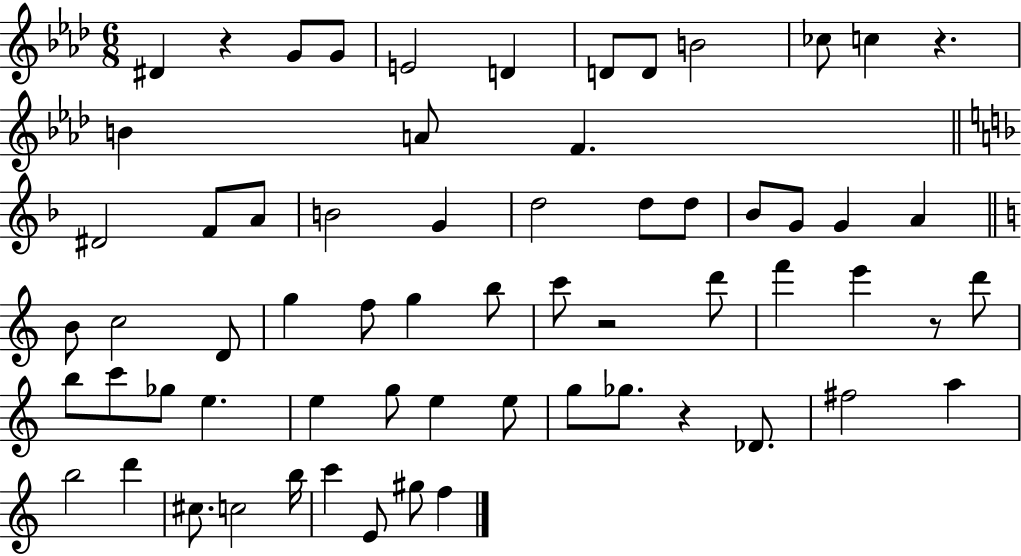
{
  \clef treble
  \numericTimeSignature
  \time 6/8
  \key aes \major
  dis'4 r4 g'8 g'8 | e'2 d'4 | d'8 d'8 b'2 | ces''8 c''4 r4. | \break b'4 a'8 f'4. | \bar "||" \break \key f \major dis'2 f'8 a'8 | b'2 g'4 | d''2 d''8 d''8 | bes'8 g'8 g'4 a'4 | \break \bar "||" \break \key c \major b'8 c''2 d'8 | g''4 f''8 g''4 b''8 | c'''8 r2 d'''8 | f'''4 e'''4 r8 d'''8 | \break b''8 c'''8 ges''8 e''4. | e''4 g''8 e''4 e''8 | g''8 ges''8. r4 des'8. | fis''2 a''4 | \break b''2 d'''4 | cis''8. c''2 b''16 | c'''4 e'8 gis''8 f''4 | \bar "|."
}